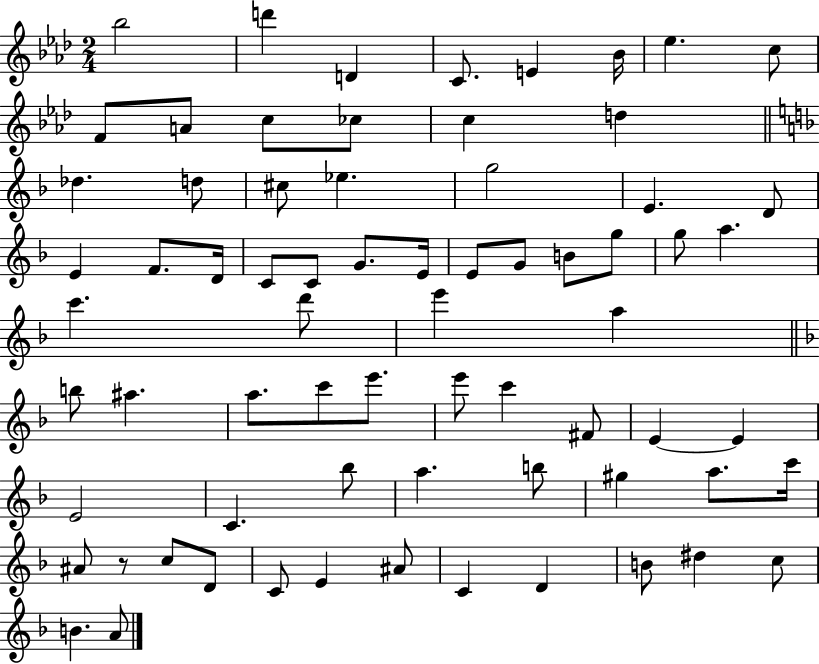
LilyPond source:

{
  \clef treble
  \numericTimeSignature
  \time 2/4
  \key aes \major
  bes''2 | d'''4 d'4 | c'8. e'4 bes'16 | ees''4. c''8 | \break f'8 a'8 c''8 ces''8 | c''4 d''4 | \bar "||" \break \key f \major des''4. d''8 | cis''8 ees''4. | g''2 | e'4. d'8 | \break e'4 f'8. d'16 | c'8 c'8 g'8. e'16 | e'8 g'8 b'8 g''8 | g''8 a''4. | \break c'''4. d'''8 | e'''4 a''4 | \bar "||" \break \key f \major b''8 ais''4. | a''8. c'''8 e'''8. | e'''8 c'''4 fis'8 | e'4~ e'4 | \break e'2 | c'4. bes''8 | a''4. b''8 | gis''4 a''8. c'''16 | \break ais'8 r8 c''8 d'8 | c'8 e'4 ais'8 | c'4 d'4 | b'8 dis''4 c''8 | \break b'4. a'8 | \bar "|."
}